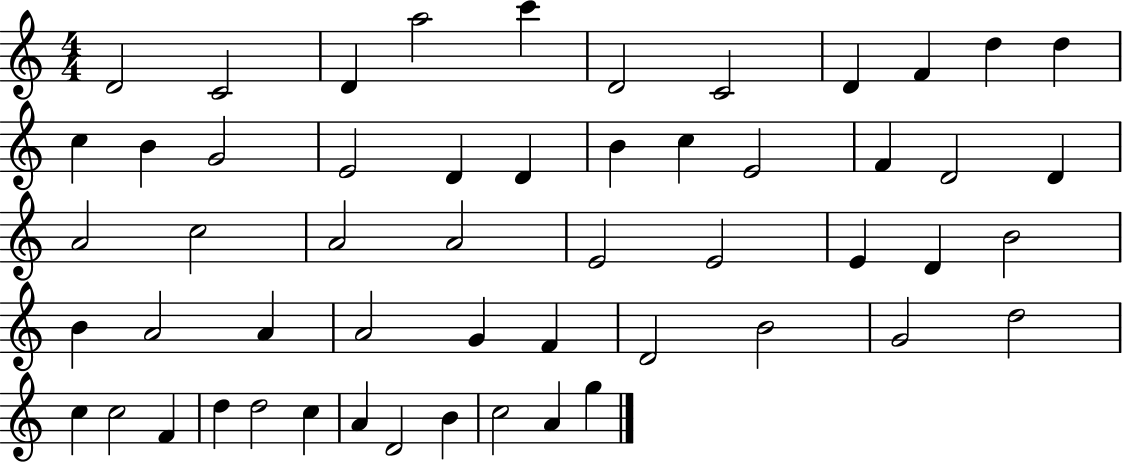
X:1
T:
M:4/4
L:1/8
K:C
D4 C4 | D2 a4 c'2 | D4 C4 | D2 F2 d2 d2 |
c2 B2 G4 | E4 D2 D2 | B2 c2 E4 | F2 D4 D2 |
A4 c4 | A4 A4 | E4 E4 | E2 D2 B4 |
B2 A4 A2 | A4 G2 F2 | D4 B4 | G4 d4 |
c2 c4 F2 | d2 d4 c2 | A2 D4 B2 | c4 A2 g2 |]